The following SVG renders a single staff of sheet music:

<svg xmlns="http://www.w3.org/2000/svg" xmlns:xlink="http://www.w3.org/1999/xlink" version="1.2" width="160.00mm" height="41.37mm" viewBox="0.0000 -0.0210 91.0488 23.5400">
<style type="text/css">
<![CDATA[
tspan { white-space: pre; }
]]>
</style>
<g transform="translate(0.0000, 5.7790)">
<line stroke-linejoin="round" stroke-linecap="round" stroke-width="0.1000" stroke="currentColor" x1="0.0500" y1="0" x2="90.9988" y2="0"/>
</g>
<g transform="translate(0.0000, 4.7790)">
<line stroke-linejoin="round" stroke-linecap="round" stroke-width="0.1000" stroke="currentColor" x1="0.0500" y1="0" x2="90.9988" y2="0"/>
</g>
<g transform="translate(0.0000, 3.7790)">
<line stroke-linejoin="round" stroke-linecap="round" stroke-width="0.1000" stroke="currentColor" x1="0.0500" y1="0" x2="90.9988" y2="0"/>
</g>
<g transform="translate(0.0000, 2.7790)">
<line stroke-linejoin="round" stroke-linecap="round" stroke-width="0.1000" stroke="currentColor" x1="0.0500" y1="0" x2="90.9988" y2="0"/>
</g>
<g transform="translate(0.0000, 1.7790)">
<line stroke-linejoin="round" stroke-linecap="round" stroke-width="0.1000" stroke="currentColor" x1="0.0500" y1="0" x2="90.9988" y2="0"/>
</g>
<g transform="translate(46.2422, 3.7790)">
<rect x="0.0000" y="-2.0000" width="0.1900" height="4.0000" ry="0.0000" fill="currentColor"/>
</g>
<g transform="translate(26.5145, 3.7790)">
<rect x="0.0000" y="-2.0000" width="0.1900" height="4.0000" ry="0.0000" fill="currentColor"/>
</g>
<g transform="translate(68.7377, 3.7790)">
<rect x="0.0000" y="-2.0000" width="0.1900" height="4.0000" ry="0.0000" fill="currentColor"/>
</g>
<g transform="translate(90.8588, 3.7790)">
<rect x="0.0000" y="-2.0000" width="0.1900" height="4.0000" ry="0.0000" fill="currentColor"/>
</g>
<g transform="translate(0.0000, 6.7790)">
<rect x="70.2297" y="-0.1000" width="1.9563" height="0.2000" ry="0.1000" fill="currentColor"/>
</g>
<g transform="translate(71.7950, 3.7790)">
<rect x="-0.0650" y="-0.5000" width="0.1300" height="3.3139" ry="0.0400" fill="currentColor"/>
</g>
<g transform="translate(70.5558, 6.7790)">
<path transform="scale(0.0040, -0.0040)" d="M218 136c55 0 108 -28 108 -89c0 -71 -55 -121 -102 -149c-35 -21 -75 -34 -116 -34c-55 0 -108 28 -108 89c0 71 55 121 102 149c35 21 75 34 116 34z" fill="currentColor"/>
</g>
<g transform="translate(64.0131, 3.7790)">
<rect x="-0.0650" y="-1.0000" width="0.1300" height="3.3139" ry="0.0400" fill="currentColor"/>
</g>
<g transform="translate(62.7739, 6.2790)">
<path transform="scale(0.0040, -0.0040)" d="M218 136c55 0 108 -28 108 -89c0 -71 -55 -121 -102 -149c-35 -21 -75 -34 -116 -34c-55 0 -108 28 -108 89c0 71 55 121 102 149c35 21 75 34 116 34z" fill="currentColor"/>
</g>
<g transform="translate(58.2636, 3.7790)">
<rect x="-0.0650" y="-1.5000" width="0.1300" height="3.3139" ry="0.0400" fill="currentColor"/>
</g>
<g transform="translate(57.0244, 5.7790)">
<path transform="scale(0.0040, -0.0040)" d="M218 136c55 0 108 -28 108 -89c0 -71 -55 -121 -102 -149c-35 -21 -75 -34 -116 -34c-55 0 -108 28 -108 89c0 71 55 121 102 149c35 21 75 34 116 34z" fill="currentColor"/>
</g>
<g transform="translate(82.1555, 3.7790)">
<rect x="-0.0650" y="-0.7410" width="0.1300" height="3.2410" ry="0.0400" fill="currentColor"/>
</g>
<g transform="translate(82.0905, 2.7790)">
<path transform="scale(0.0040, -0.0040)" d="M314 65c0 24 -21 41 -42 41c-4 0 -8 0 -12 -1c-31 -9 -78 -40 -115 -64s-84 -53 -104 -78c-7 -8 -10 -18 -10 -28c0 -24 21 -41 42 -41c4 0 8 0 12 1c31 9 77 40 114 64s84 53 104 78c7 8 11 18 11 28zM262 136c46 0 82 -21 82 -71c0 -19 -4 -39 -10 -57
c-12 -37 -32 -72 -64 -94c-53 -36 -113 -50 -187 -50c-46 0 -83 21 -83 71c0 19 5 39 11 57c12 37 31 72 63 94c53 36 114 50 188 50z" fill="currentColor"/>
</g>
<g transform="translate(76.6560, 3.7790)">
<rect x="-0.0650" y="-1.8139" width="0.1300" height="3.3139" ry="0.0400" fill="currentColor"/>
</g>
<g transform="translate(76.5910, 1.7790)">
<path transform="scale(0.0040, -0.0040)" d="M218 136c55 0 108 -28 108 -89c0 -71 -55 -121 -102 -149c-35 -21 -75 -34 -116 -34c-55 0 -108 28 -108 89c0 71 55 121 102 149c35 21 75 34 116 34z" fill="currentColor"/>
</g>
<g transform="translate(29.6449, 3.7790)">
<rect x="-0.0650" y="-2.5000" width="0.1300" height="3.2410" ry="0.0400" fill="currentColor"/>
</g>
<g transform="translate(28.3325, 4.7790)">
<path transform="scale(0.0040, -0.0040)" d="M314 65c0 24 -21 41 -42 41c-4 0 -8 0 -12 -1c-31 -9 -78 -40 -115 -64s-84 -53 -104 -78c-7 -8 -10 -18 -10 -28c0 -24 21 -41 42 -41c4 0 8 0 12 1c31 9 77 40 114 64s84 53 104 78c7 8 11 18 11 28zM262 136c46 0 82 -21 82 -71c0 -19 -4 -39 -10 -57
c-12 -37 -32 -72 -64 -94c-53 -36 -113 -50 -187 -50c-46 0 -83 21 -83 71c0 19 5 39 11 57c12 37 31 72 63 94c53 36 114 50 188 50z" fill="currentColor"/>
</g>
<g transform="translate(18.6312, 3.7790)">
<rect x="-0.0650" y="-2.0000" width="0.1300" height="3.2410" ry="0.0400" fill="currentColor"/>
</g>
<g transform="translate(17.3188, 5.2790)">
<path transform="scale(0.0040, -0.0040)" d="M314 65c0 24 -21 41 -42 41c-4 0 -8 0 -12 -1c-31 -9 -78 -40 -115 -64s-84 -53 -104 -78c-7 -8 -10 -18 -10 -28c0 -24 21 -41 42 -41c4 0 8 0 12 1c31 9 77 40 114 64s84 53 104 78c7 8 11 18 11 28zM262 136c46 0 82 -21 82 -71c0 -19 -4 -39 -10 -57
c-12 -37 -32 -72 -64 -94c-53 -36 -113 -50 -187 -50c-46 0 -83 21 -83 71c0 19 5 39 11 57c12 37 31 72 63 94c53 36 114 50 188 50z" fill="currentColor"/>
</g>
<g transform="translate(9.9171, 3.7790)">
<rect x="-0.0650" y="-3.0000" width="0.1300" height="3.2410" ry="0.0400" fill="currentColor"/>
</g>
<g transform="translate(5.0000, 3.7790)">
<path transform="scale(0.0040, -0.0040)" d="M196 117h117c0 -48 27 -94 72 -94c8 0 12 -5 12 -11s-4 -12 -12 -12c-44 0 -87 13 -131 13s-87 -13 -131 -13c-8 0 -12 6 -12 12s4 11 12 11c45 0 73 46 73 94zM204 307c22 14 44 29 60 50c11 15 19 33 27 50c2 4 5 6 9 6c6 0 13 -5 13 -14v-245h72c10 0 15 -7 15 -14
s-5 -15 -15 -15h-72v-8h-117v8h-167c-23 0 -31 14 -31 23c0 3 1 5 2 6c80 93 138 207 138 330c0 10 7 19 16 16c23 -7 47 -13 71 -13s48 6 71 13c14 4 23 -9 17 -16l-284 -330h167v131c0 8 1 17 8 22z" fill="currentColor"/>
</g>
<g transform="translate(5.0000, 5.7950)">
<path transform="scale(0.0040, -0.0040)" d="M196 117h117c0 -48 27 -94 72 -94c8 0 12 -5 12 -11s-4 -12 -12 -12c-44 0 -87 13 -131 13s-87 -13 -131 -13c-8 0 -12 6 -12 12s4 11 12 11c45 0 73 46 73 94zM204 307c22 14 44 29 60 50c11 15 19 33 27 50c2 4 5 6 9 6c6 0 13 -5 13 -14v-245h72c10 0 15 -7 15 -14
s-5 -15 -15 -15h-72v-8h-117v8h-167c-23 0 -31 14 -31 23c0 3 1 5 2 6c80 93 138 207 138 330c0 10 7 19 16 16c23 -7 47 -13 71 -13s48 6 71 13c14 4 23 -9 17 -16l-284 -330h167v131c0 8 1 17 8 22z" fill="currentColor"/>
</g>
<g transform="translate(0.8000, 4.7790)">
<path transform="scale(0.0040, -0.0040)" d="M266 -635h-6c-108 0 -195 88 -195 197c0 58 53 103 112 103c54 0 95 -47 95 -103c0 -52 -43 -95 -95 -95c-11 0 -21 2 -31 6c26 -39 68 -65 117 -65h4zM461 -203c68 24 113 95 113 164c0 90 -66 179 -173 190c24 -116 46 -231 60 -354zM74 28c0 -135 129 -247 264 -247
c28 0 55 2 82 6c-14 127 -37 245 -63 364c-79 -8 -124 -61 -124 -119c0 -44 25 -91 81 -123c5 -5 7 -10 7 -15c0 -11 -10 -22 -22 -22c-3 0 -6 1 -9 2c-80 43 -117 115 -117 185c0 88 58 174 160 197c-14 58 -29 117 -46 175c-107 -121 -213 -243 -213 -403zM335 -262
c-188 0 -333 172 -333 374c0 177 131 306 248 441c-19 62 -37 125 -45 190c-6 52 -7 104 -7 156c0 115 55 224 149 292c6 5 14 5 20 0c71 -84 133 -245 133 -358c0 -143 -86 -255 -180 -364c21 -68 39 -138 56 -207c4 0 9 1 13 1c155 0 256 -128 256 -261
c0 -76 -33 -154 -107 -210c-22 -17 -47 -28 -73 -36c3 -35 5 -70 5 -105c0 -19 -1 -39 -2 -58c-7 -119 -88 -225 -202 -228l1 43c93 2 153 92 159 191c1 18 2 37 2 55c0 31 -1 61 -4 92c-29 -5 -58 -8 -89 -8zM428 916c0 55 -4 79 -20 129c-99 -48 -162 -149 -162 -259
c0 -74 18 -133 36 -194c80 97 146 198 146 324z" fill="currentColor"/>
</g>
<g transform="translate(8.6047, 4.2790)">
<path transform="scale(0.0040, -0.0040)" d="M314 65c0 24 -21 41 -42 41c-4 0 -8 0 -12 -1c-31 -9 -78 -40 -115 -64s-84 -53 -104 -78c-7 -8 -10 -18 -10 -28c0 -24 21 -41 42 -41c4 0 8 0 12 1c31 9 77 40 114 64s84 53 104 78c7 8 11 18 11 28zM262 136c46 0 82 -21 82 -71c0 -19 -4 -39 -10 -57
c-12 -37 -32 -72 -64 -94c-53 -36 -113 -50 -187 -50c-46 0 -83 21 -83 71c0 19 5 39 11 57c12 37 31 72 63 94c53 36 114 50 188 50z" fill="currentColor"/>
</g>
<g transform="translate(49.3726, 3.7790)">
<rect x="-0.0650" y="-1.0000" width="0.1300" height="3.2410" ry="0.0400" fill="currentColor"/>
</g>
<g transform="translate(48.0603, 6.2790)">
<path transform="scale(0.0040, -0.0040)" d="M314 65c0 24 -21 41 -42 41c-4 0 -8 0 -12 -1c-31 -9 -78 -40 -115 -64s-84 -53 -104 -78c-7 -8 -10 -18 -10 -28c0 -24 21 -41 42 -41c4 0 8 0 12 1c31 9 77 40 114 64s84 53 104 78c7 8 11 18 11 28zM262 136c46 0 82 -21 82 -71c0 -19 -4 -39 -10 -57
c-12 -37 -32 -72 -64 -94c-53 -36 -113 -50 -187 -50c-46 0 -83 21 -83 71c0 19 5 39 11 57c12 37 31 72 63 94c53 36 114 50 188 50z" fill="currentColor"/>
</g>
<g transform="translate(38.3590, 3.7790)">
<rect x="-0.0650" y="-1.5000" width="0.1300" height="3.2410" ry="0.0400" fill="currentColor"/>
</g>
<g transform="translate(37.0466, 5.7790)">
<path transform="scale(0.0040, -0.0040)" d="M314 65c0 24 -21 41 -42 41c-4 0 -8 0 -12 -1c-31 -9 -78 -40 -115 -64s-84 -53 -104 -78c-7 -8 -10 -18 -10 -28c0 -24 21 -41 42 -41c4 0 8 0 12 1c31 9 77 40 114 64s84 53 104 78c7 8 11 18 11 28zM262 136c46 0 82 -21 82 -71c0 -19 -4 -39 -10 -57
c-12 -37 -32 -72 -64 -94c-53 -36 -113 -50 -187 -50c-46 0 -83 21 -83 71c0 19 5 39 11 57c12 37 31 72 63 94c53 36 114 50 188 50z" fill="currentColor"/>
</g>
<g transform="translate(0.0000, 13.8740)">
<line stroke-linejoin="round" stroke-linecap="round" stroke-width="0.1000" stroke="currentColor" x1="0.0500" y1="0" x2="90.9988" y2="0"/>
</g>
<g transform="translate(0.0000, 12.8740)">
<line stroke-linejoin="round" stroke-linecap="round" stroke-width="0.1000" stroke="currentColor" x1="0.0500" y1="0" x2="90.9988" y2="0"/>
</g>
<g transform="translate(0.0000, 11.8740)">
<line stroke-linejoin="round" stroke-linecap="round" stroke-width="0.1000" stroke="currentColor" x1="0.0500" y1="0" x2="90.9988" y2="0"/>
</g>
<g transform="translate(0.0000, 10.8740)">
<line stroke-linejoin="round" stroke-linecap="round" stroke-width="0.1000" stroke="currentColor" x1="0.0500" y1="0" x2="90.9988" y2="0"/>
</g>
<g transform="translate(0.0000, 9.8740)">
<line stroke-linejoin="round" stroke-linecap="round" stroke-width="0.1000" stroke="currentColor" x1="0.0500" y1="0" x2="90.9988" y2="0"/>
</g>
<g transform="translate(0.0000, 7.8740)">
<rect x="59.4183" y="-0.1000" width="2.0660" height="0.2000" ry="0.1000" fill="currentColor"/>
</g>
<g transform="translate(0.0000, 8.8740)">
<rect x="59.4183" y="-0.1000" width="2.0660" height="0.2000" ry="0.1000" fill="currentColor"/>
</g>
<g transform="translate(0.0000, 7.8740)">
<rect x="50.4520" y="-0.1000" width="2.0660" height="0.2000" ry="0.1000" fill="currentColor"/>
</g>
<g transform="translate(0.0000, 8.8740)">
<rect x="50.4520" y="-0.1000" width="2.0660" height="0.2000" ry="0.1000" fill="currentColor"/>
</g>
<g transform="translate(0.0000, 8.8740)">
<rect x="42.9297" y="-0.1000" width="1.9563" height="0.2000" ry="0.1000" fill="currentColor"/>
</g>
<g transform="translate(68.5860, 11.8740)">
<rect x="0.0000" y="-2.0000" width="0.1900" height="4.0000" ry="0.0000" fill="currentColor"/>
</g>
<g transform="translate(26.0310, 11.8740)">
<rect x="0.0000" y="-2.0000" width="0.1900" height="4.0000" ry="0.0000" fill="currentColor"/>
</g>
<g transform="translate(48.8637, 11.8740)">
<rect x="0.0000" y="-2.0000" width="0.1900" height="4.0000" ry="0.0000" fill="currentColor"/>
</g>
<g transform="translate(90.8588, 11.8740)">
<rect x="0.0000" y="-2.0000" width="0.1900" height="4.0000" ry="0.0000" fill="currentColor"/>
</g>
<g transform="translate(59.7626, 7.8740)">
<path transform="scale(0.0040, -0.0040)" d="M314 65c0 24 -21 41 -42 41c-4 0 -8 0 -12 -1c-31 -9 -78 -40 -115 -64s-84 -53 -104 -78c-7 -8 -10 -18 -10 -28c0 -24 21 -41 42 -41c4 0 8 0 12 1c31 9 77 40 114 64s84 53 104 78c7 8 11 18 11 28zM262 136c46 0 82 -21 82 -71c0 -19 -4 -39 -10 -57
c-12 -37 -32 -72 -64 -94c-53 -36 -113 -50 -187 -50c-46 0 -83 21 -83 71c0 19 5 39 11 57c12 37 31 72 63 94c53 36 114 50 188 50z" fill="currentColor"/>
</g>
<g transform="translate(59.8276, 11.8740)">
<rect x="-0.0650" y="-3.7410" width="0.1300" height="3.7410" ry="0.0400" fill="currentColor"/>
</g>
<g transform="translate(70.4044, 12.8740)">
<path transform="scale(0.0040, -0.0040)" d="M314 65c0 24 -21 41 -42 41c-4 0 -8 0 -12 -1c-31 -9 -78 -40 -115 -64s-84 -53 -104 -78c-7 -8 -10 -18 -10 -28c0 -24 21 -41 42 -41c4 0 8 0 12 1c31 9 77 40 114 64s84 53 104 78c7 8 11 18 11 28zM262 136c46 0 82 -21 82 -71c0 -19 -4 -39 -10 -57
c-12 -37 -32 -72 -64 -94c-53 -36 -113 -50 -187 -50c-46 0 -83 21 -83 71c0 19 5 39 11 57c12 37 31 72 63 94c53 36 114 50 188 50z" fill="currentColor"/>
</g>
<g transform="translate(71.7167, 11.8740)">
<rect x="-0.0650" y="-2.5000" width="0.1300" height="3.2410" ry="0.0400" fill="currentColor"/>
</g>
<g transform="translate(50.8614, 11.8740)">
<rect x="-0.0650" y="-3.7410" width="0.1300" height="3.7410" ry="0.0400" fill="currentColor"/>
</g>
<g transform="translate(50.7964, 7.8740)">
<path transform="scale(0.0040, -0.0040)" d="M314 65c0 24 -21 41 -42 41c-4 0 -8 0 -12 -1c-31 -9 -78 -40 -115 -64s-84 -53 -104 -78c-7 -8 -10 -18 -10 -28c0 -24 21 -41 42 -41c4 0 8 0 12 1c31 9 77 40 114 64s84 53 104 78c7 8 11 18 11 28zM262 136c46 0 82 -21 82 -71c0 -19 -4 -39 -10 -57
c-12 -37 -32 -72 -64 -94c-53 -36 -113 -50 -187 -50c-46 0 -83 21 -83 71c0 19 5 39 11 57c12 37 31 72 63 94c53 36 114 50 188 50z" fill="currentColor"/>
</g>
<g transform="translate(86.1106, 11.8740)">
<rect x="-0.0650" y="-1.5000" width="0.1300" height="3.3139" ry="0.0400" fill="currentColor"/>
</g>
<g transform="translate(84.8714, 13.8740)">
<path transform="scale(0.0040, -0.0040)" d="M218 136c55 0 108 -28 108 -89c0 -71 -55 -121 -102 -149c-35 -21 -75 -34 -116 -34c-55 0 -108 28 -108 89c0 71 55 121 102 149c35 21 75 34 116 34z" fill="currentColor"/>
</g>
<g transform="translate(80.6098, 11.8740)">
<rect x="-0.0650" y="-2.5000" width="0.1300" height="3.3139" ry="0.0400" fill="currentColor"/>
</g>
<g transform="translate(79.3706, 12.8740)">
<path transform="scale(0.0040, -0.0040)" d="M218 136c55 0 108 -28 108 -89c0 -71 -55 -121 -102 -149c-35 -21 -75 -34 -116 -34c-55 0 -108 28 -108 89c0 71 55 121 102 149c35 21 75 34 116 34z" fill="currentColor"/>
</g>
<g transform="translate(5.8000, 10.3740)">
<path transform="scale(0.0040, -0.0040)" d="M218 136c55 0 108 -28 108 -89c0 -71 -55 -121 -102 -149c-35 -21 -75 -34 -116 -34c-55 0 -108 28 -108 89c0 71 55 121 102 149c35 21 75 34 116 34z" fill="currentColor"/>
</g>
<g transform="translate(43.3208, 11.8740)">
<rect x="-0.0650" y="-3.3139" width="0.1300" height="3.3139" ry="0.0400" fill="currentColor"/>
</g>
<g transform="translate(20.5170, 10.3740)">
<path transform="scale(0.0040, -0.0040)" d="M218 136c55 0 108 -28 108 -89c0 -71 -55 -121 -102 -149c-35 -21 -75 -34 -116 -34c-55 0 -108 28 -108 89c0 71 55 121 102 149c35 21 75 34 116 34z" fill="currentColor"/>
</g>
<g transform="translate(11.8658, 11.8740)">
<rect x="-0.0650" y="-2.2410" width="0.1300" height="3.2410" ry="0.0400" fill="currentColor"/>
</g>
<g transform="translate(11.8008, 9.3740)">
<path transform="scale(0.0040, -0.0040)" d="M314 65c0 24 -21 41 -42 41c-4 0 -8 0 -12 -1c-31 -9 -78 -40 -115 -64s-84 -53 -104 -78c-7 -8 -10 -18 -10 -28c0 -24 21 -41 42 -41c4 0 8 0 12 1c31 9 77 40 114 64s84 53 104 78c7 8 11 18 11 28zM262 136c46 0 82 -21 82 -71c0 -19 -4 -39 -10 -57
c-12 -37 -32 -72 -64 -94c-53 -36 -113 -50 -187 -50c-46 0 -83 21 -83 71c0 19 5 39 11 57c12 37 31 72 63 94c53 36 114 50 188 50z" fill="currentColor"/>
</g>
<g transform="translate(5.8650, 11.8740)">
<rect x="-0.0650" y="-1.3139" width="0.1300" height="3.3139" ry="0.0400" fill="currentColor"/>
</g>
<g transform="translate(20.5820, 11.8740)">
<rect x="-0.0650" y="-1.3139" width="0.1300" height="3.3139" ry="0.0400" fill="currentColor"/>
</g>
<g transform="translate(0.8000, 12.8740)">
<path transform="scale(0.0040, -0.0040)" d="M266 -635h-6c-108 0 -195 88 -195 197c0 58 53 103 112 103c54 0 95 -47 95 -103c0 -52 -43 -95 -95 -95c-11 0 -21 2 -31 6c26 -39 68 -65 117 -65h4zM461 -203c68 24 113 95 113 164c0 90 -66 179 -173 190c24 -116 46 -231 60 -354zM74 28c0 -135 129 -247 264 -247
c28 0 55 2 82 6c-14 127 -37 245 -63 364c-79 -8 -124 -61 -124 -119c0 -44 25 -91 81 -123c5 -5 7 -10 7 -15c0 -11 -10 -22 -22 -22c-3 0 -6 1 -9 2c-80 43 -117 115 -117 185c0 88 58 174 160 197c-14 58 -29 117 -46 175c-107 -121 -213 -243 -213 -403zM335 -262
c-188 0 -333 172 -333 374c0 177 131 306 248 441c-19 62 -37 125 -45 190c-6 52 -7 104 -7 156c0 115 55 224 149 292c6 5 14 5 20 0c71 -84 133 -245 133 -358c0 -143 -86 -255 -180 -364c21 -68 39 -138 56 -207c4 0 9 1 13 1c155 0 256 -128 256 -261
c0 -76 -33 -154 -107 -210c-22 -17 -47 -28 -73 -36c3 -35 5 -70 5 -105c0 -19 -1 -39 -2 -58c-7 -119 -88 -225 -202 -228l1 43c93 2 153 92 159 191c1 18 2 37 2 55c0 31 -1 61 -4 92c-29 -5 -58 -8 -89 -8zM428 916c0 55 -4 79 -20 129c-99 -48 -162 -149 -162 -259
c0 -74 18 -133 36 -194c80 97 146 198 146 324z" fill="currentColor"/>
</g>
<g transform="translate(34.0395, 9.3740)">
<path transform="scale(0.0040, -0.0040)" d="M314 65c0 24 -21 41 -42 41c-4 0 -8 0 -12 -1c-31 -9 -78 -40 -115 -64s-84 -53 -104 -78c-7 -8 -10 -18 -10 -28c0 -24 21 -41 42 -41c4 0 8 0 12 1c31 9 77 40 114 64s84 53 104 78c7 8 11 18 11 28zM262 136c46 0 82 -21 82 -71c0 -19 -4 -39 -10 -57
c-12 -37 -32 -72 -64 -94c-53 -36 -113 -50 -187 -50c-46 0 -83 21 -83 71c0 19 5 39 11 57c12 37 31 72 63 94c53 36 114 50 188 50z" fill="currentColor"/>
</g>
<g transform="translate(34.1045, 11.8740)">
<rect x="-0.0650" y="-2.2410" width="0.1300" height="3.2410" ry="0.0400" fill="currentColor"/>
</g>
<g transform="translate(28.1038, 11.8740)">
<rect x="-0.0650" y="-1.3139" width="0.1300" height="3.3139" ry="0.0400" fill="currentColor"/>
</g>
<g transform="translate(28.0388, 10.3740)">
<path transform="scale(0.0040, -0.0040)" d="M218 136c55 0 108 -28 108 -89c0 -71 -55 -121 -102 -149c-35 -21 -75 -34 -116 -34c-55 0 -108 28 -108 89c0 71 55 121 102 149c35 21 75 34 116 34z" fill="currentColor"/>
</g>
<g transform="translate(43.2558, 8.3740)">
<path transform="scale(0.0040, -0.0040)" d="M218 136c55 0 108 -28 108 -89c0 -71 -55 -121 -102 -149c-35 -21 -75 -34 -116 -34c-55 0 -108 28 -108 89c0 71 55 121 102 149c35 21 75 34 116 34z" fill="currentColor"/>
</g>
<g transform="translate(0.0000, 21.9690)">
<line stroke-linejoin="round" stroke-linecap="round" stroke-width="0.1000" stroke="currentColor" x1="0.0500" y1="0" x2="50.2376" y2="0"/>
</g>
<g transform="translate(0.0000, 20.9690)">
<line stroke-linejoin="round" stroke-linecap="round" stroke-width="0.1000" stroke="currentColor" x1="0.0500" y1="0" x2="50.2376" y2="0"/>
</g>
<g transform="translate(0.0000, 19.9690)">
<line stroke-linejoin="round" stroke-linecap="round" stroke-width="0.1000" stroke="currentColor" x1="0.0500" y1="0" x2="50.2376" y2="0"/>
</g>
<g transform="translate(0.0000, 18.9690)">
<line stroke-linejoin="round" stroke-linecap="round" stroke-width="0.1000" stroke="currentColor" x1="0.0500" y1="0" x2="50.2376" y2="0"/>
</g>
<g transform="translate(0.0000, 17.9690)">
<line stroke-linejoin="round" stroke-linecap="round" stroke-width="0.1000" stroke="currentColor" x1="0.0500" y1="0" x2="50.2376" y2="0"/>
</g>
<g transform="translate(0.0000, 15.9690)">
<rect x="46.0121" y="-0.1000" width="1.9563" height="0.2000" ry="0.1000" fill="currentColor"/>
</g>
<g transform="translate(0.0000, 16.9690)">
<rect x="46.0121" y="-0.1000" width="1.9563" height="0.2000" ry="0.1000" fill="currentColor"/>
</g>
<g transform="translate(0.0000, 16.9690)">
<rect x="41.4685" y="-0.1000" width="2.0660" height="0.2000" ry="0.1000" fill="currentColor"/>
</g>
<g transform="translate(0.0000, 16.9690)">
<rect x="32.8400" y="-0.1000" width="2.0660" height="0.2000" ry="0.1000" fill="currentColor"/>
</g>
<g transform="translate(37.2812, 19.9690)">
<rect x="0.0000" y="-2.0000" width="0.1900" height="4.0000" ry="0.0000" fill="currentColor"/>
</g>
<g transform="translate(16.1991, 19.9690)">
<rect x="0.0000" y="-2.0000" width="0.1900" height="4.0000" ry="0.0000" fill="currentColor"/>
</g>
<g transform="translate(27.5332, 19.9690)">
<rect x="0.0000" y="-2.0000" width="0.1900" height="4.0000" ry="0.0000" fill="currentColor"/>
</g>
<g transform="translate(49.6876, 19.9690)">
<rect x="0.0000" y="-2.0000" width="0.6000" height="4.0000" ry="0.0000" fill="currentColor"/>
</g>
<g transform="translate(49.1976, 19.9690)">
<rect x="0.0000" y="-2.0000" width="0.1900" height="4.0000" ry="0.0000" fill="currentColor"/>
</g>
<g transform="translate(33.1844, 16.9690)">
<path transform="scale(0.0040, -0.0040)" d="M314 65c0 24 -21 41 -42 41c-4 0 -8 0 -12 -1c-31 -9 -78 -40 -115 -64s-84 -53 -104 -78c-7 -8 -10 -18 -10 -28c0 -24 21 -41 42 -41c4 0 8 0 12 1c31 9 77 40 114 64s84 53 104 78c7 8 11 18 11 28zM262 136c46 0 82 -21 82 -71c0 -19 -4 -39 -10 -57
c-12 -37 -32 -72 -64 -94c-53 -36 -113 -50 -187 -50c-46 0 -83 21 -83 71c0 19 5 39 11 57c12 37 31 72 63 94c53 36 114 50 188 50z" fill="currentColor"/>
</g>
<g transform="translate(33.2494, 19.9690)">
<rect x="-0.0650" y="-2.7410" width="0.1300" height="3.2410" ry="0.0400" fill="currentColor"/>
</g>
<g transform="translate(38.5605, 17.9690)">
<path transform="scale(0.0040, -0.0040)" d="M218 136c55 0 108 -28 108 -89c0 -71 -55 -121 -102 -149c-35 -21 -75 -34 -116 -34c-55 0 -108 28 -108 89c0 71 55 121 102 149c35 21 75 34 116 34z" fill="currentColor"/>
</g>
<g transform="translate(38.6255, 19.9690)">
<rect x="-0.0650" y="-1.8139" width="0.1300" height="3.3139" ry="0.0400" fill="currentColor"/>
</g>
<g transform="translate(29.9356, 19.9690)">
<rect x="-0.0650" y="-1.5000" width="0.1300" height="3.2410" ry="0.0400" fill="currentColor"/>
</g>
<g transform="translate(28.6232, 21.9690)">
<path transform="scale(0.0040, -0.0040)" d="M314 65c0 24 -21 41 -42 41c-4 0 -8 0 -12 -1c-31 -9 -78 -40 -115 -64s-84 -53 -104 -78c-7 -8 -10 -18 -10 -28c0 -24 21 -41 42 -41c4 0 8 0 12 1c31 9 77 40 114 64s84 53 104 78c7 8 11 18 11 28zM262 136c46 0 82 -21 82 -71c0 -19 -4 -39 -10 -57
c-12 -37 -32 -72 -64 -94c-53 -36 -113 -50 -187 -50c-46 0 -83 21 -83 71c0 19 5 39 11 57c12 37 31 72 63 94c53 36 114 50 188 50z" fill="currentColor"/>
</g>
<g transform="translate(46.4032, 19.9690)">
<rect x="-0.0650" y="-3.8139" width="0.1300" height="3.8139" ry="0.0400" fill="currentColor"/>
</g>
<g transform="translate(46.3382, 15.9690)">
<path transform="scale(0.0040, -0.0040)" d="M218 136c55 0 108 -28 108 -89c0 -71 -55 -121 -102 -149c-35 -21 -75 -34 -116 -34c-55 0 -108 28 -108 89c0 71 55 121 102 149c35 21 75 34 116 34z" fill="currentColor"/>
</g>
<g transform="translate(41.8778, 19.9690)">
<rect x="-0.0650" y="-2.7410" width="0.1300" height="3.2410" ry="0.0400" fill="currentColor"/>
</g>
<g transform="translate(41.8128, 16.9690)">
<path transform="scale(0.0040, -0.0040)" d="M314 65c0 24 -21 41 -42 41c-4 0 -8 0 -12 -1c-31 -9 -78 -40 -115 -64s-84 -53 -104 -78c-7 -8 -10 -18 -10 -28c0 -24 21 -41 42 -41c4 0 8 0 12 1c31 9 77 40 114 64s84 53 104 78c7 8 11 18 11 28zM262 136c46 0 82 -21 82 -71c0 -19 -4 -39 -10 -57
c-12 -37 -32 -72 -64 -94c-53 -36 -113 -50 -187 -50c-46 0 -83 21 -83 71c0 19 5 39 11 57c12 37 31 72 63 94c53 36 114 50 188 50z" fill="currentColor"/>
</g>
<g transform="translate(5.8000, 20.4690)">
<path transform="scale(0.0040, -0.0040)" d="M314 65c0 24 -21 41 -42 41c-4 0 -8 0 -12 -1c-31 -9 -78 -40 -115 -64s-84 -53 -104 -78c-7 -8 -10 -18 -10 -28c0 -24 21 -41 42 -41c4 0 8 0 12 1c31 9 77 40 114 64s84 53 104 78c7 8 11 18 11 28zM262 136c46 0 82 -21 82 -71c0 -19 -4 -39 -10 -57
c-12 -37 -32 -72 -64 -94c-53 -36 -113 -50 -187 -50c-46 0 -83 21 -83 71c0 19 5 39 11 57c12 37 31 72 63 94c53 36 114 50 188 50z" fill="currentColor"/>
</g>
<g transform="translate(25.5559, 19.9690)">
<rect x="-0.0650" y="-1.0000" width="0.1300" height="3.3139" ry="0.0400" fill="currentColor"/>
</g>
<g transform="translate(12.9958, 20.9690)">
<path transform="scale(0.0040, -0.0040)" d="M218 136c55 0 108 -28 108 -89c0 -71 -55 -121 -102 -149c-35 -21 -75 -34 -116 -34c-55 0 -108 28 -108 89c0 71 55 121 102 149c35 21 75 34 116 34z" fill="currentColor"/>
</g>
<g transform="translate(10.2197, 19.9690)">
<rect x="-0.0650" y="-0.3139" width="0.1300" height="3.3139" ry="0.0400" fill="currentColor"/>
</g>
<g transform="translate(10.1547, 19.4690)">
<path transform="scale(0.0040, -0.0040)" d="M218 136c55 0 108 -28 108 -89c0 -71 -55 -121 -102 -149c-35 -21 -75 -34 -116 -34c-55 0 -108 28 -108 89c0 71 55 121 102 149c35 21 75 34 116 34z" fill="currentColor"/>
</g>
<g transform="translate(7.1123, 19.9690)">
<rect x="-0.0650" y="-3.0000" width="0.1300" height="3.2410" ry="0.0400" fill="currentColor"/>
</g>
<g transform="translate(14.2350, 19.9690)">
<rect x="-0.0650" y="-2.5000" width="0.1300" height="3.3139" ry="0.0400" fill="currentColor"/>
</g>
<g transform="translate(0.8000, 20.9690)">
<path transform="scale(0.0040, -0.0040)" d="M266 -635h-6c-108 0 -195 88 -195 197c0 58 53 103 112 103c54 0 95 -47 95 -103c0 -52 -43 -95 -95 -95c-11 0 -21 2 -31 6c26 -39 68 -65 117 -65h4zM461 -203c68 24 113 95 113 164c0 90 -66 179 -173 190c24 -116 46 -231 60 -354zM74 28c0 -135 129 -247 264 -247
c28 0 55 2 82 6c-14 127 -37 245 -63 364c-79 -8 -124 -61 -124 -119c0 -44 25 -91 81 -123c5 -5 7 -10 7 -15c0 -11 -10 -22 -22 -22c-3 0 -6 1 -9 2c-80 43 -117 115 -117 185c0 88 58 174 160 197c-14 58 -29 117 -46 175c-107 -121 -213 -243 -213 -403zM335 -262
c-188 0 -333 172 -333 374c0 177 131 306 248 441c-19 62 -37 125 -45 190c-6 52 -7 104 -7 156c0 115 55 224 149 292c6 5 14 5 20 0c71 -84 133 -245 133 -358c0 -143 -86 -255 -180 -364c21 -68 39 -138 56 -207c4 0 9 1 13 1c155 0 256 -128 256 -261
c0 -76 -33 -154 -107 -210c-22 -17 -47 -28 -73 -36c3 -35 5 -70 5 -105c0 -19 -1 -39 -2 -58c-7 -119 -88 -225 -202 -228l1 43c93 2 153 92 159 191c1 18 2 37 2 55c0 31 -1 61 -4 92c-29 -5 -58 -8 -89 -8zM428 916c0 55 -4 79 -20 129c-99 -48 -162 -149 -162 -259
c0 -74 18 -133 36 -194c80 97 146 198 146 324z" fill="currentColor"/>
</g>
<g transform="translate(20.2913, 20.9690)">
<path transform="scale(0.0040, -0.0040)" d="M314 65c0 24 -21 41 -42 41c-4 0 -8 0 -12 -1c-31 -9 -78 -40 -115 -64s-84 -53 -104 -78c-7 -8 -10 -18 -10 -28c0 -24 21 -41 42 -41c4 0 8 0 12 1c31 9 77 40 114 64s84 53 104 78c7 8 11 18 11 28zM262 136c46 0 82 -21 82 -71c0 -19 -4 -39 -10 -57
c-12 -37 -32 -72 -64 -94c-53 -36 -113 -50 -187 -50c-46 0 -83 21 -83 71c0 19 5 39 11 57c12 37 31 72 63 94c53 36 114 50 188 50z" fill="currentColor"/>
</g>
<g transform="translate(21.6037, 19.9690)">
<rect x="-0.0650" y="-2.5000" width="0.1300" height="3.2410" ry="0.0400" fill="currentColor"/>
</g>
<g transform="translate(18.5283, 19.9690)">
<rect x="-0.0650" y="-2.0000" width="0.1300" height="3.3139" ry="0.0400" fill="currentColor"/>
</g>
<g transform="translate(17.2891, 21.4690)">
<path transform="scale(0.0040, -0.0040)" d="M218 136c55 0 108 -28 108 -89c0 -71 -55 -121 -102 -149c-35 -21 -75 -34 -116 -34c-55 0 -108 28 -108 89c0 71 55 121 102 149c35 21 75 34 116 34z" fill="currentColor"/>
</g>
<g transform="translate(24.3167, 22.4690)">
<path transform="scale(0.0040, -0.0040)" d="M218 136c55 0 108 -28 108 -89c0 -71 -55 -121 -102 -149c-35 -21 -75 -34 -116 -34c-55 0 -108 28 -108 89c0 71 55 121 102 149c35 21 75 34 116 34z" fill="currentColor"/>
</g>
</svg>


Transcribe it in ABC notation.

X:1
T:
M:4/4
L:1/8
K:C
A4 F4 | G4 E4 | D4 E2 D2 | C2 f2 d4 |
e2 g4 e2 | e2 g4 b2 | c'4 c'4 | G4 G2 E2 |
A4 c2 G2 | F2 G4 D2 | E4 a4 | f2 a4 c'2 |]